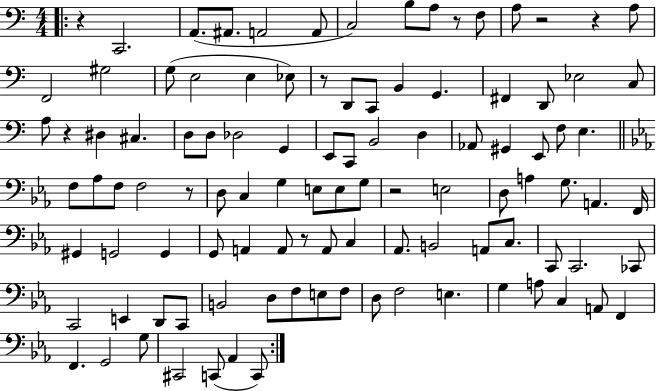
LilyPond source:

{
  \clef bass
  \numericTimeSignature
  \time 4/4
  \key c \major
  \repeat volta 2 { \bar ".|:" r4 c,2. | a,8.( ais,8. a,2 a,8 | c2) b8 a8 r8 f8 | a8 r2 r4 a8 | \break f,2 gis2 | g8( e2 e4 ees8) | r8 d,8 c,8 b,4 g,4. | fis,4 d,8 ees2 c8 | \break a8 r4 dis4 cis4. | d8 d8 des2 g,4 | e,8 c,8 b,2 d4 | aes,8 gis,4 e,8 f8 e4. | \break \bar "||" \break \key c \minor f8 aes8 f8 f2 r8 | d8 c4 g4 e8 e8 g8 | r2 e2 | d8 a4 g8. a,4. f,16 | \break gis,4 g,2 g,4 | g,8 a,4 a,8 r8 a,8 c4 | aes,8. b,2 a,8 c8. | c,8 c,2. ces,8 | \break c,2 e,4 d,8 c,8 | b,2 d8 f8 e8 f8 | d8 f2 e4. | g4 a8 c4 a,8 f,4 | \break f,4. g,2 g8 | cis,2 c,8( aes,4 c,8) | }
}